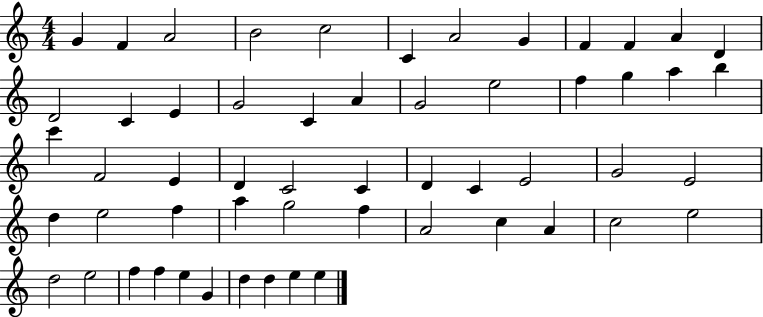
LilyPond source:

{
  \clef treble
  \numericTimeSignature
  \time 4/4
  \key c \major
  g'4 f'4 a'2 | b'2 c''2 | c'4 a'2 g'4 | f'4 f'4 a'4 d'4 | \break d'2 c'4 e'4 | g'2 c'4 a'4 | g'2 e''2 | f''4 g''4 a''4 b''4 | \break c'''4 f'2 e'4 | d'4 c'2 c'4 | d'4 c'4 e'2 | g'2 e'2 | \break d''4 e''2 f''4 | a''4 g''2 f''4 | a'2 c''4 a'4 | c''2 e''2 | \break d''2 e''2 | f''4 f''4 e''4 g'4 | d''4 d''4 e''4 e''4 | \bar "|."
}